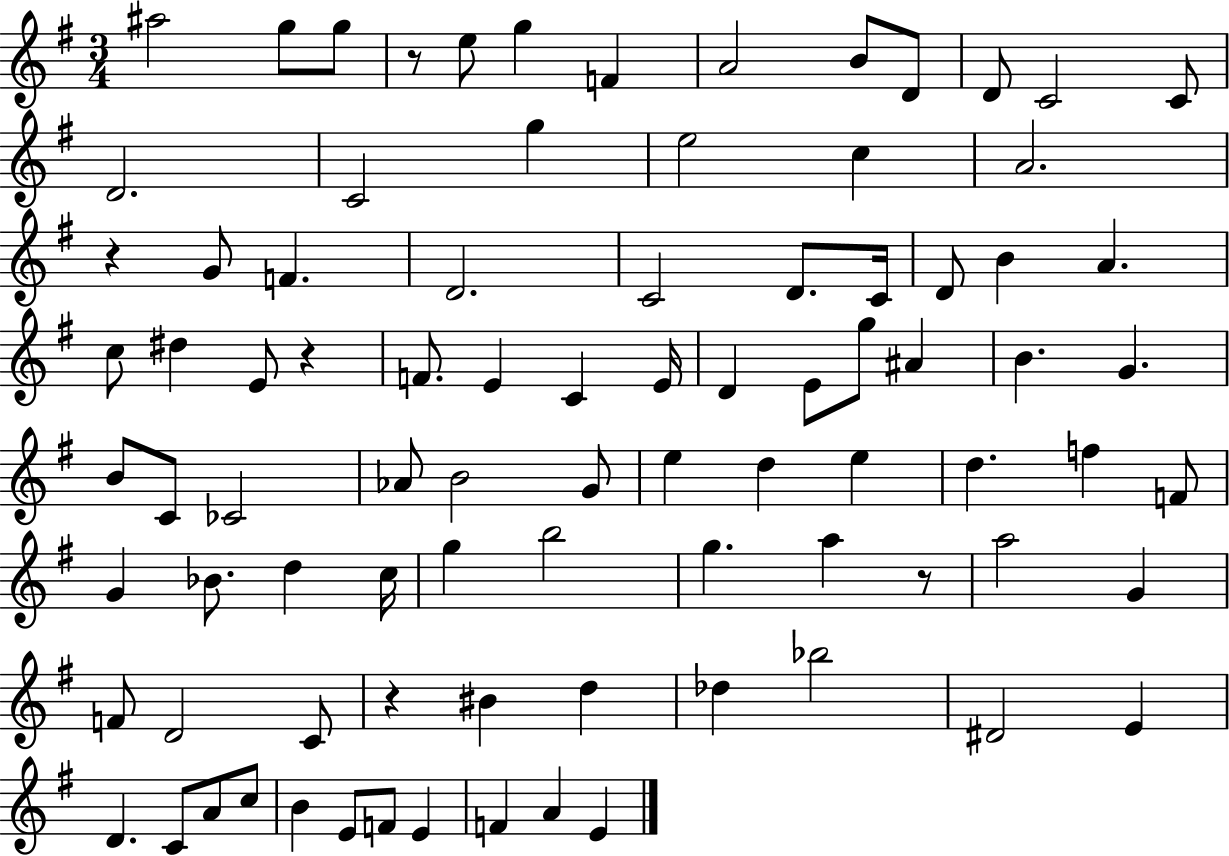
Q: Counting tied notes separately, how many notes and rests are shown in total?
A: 87